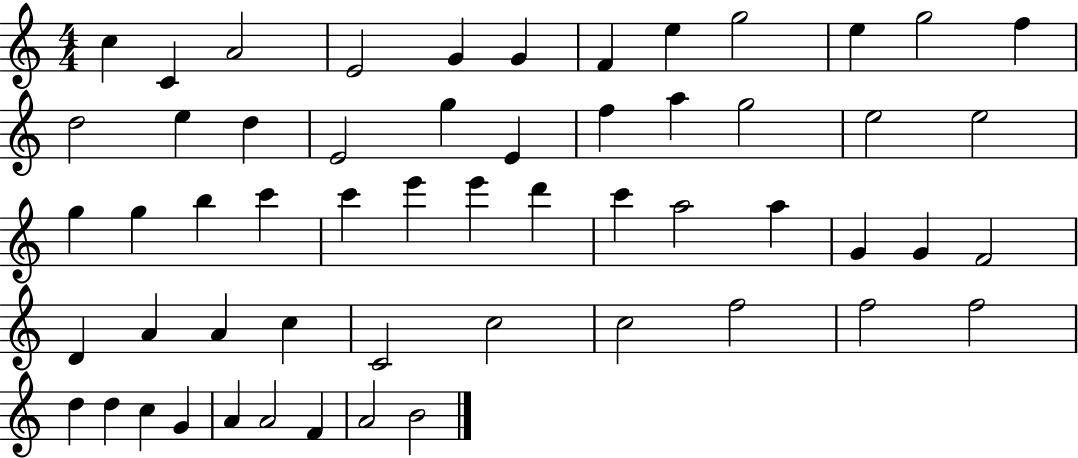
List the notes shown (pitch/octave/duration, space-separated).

C5/q C4/q A4/h E4/h G4/q G4/q F4/q E5/q G5/h E5/q G5/h F5/q D5/h E5/q D5/q E4/h G5/q E4/q F5/q A5/q G5/h E5/h E5/h G5/q G5/q B5/q C6/q C6/q E6/q E6/q D6/q C6/q A5/h A5/q G4/q G4/q F4/h D4/q A4/q A4/q C5/q C4/h C5/h C5/h F5/h F5/h F5/h D5/q D5/q C5/q G4/q A4/q A4/h F4/q A4/h B4/h